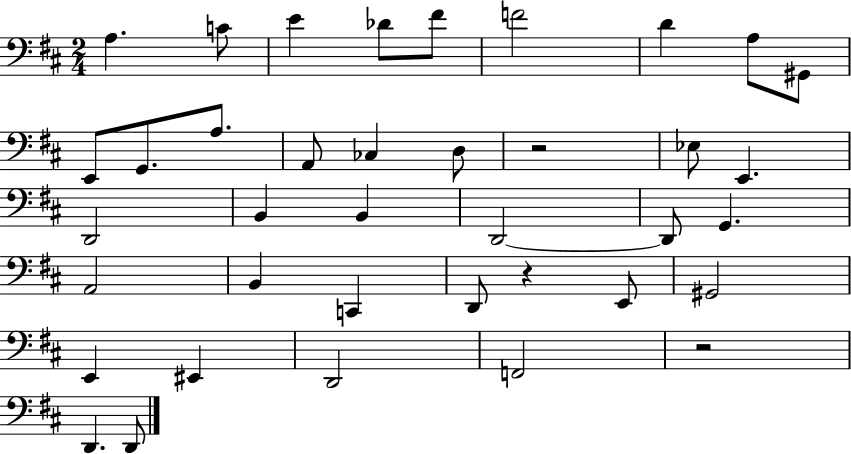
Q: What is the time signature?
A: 2/4